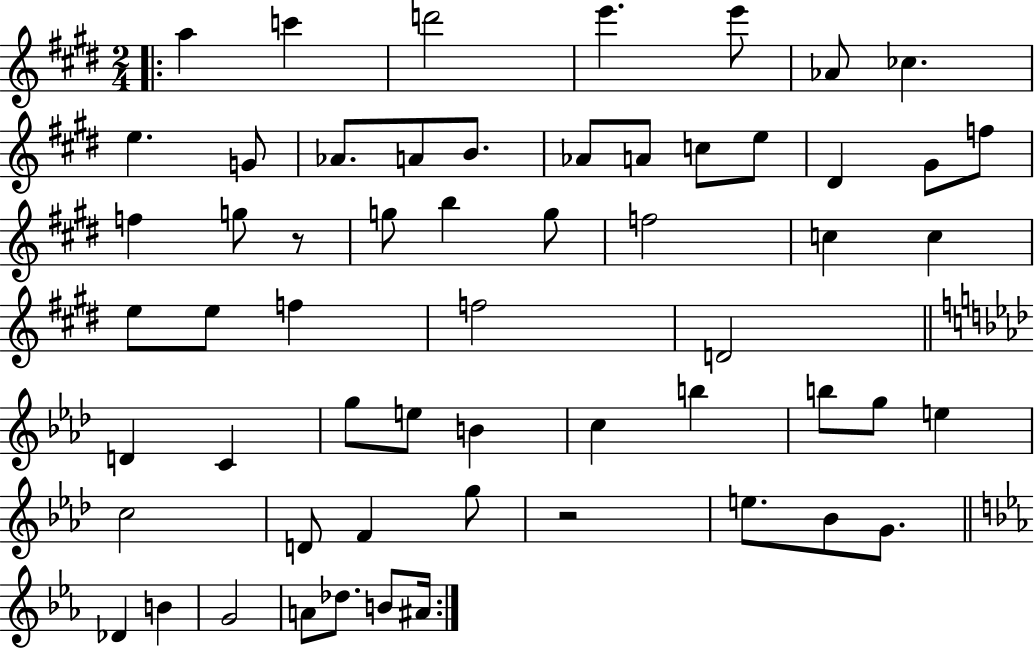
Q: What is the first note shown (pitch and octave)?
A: A5